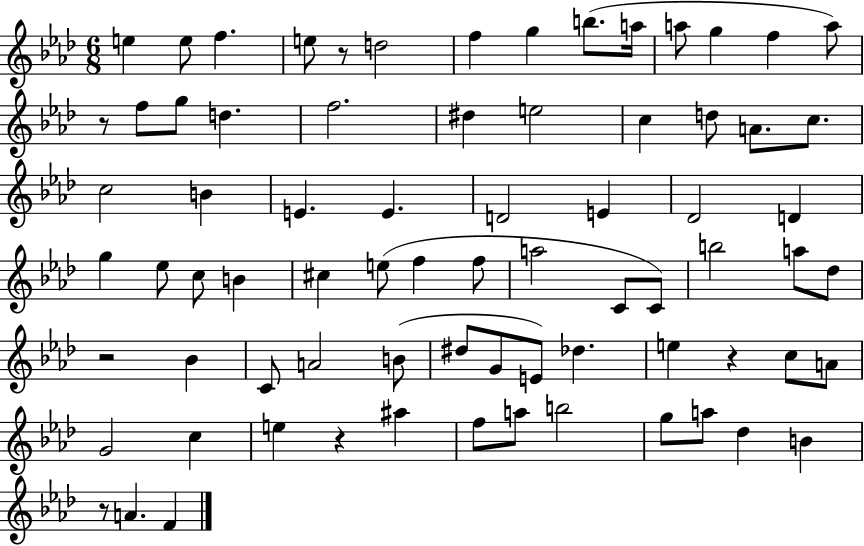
X:1
T:
M:6/8
L:1/8
K:Ab
=e2 =e f3 | =e z =d4 | f2 g2 (=b3/2 =a/2 | =a g2 f2 =a) |
z f g =d3 | f6 | ^d2 =e4 | c2 =d =A3/2 c3/2 |
c4 =B2 | =E3 =E3 | =D4 =E2 | D4 =D2 |
g2 e c =B2 | ^c2 (=e f2 f | =a4 C C) | =b4 =a d |
z4 B2 | C =A4 (=B | ^d G =E) _d3 | =e2 z2 c =A |
G4 c2 | =e2 z2 ^a2 | f =a =b4 | g =a d2 =B2 |
z =A3 F2 |]